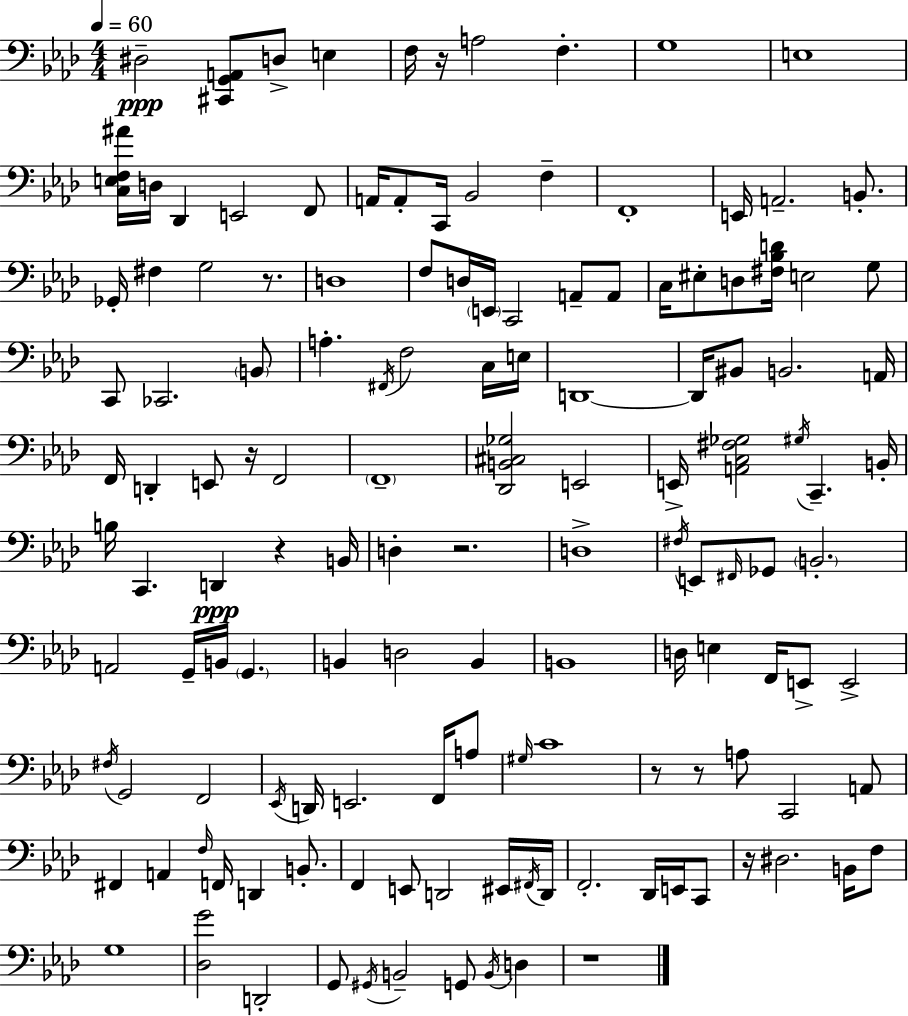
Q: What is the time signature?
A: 4/4